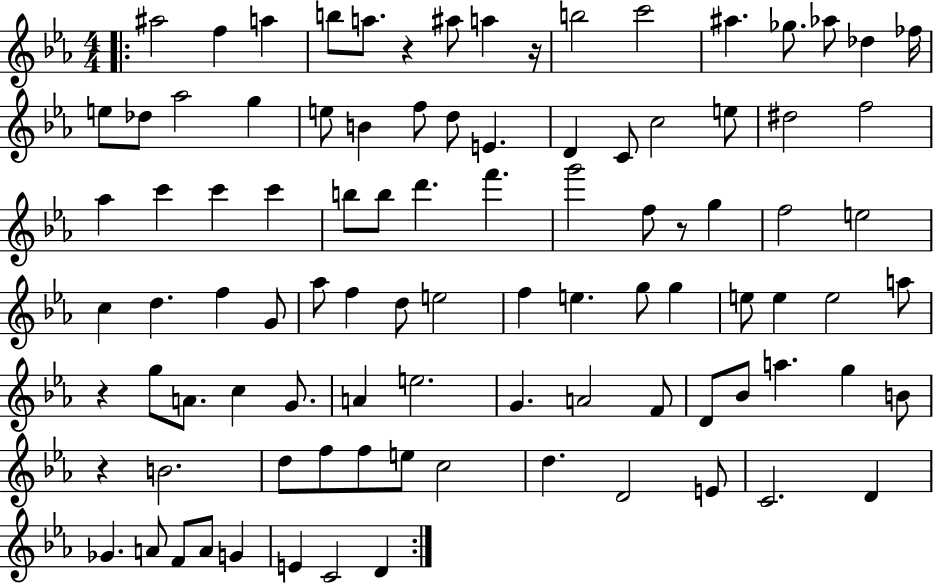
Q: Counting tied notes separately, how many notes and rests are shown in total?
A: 96